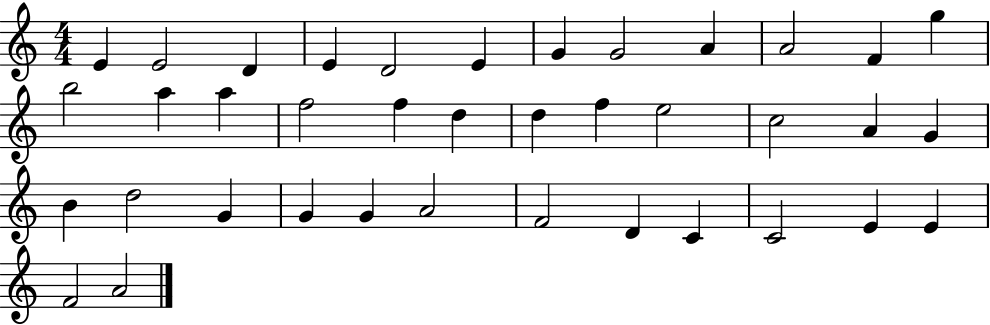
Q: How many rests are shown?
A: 0